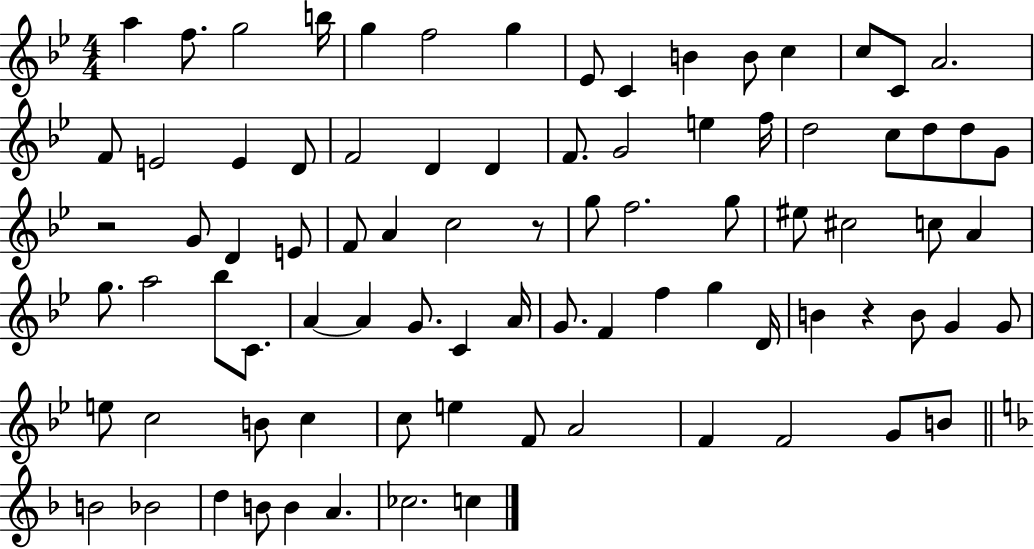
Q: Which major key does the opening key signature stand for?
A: Bb major